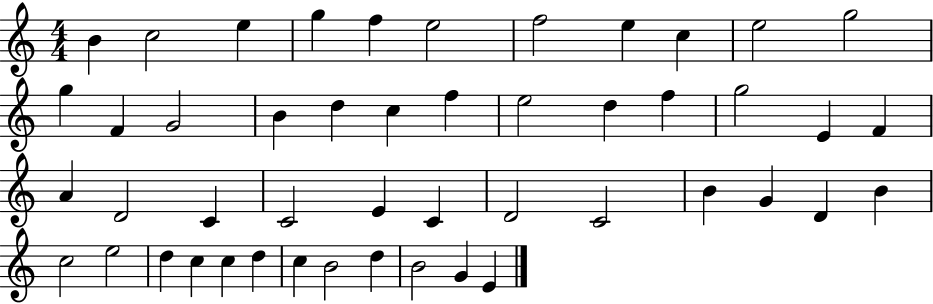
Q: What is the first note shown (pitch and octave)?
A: B4